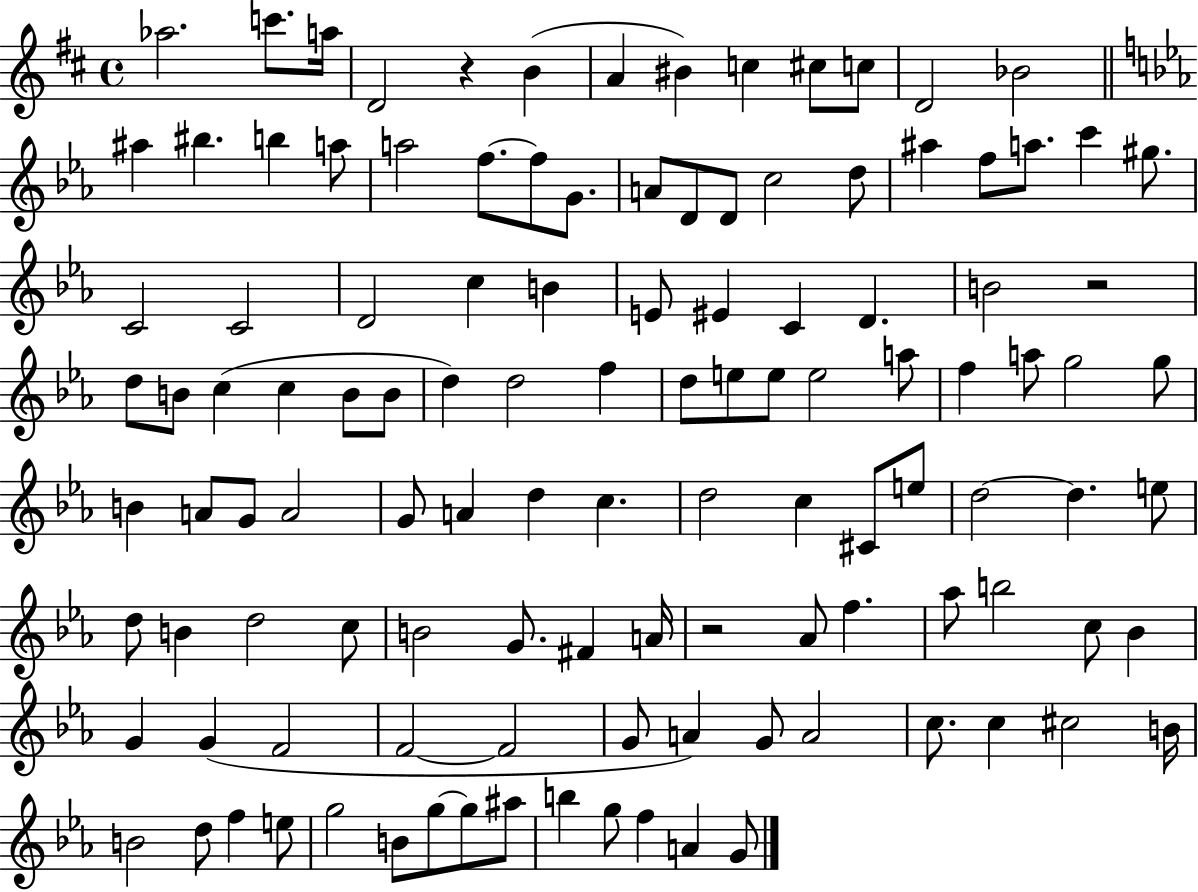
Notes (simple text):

Ab5/h. C6/e. A5/s D4/h R/q B4/q A4/q B#4/q C5/q C#5/e C5/e D4/h Bb4/h A#5/q B#5/q. B5/q A5/e A5/h F5/e. F5/e G4/e. A4/e D4/e D4/e C5/h D5/e A#5/q F5/e A5/e. C6/q G#5/e. C4/h C4/h D4/h C5/q B4/q E4/e E#4/q C4/q D4/q. B4/h R/h D5/e B4/e C5/q C5/q B4/e B4/e D5/q D5/h F5/q D5/e E5/e E5/e E5/h A5/e F5/q A5/e G5/h G5/e B4/q A4/e G4/e A4/h G4/e A4/q D5/q C5/q. D5/h C5/q C#4/e E5/e D5/h D5/q. E5/e D5/e B4/q D5/h C5/e B4/h G4/e. F#4/q A4/s R/h Ab4/e F5/q. Ab5/e B5/h C5/e Bb4/q G4/q G4/q F4/h F4/h F4/h G4/e A4/q G4/e A4/h C5/e. C5/q C#5/h B4/s B4/h D5/e F5/q E5/e G5/h B4/e G5/e G5/e A#5/e B5/q G5/e F5/q A4/q G4/e